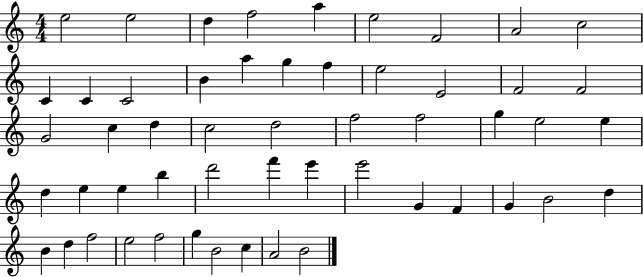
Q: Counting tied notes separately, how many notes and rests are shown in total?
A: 53